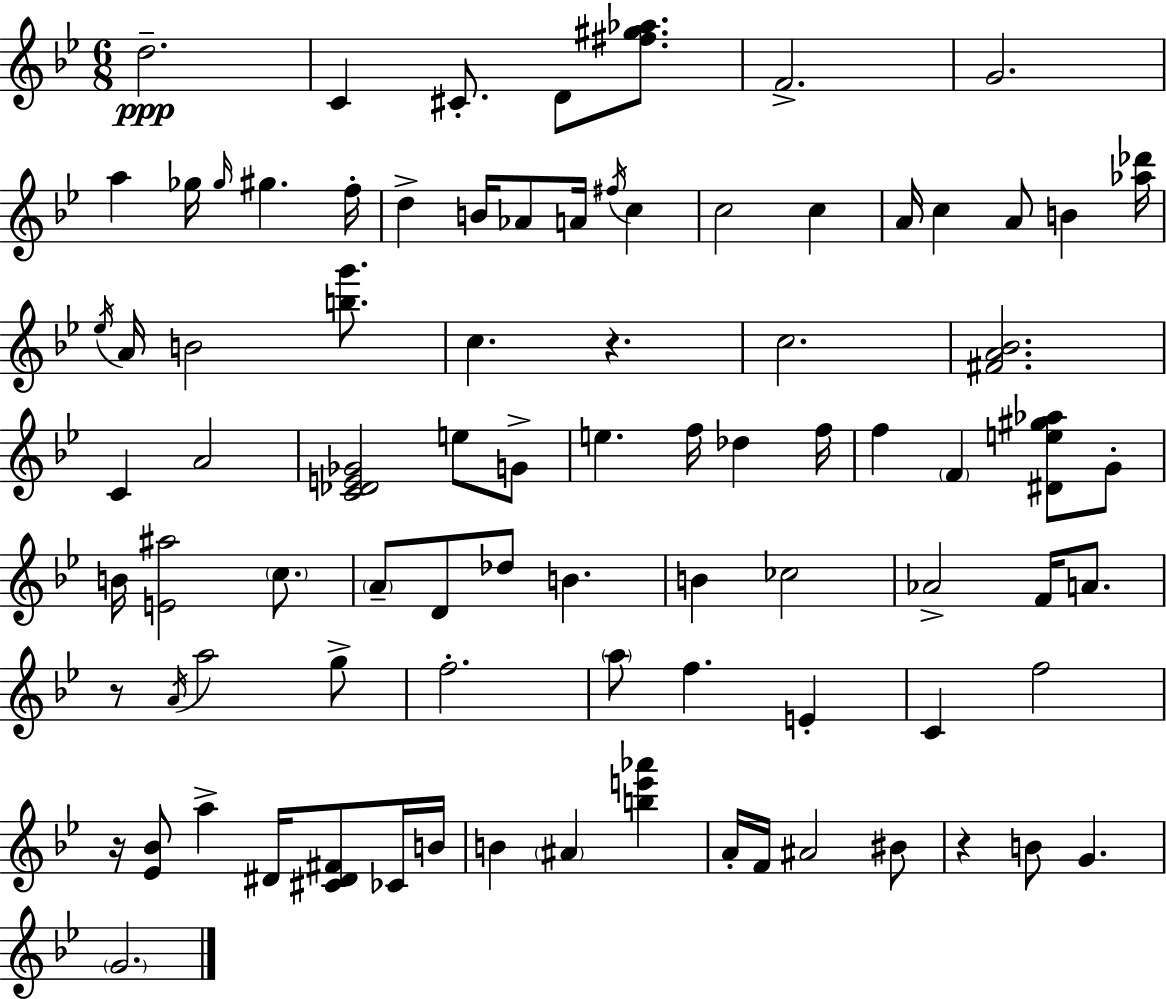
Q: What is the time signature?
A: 6/8